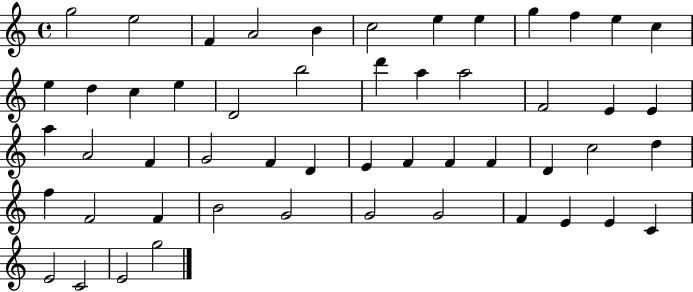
{
  \clef treble
  \time 4/4
  \defaultTimeSignature
  \key c \major
  g''2 e''2 | f'4 a'2 b'4 | c''2 e''4 e''4 | g''4 f''4 e''4 c''4 | \break e''4 d''4 c''4 e''4 | d'2 b''2 | d'''4 a''4 a''2 | f'2 e'4 e'4 | \break a''4 a'2 f'4 | g'2 f'4 d'4 | e'4 f'4 f'4 f'4 | d'4 c''2 d''4 | \break f''4 f'2 f'4 | b'2 g'2 | g'2 g'2 | f'4 e'4 e'4 c'4 | \break e'2 c'2 | e'2 g''2 | \bar "|."
}